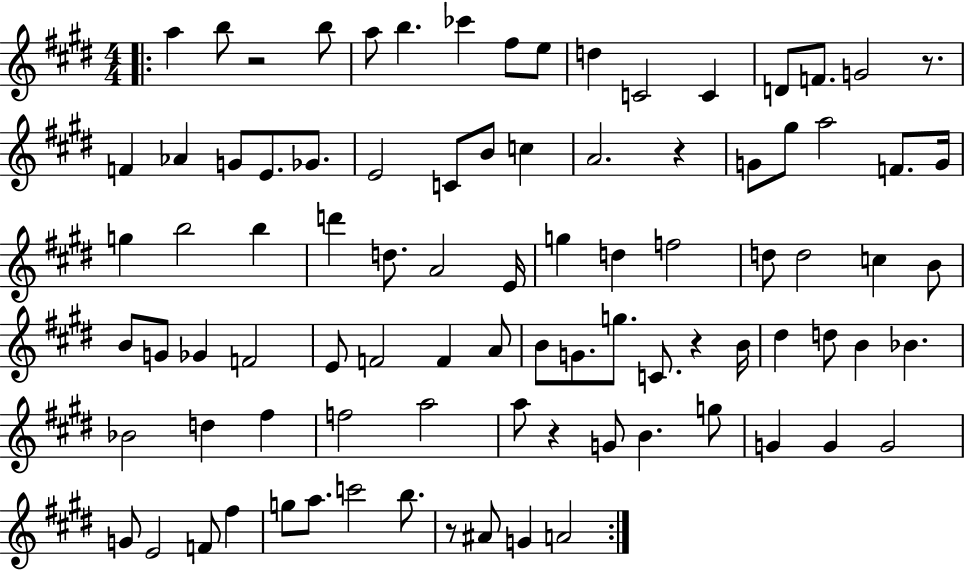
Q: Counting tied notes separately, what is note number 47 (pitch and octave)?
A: F4